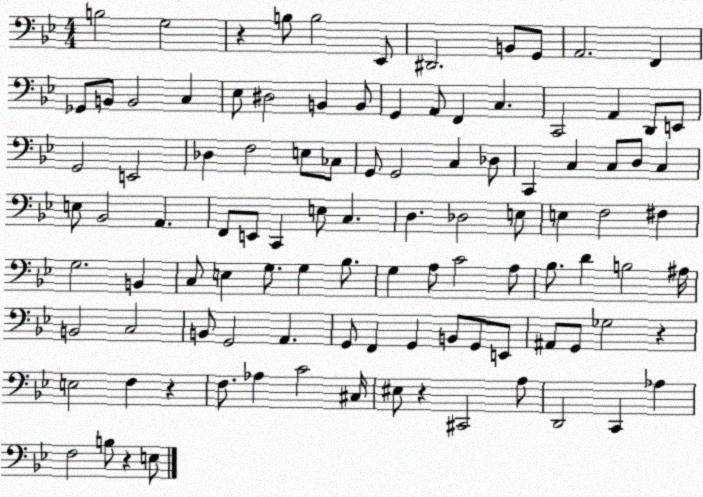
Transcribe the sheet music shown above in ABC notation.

X:1
T:
M:4/4
L:1/8
K:Bb clef=bass
=B,4 G,4 | z2 =B, =B,4 E,, | ^D,,6 =B,, G,, | A,,6 F,,2 |
_G,, =B,, =B,,4 C,2 | E, ^D,4 =B,,2 =B,, | G,,2 A,, F,,2 C,3 | C,,4 A,,2 D,, =E,, |
G,,4 =E,,4 | _D,2 F,4 =E, _C, | G,, G,,4 C,2 _D, | C,,2 C,2 C, D, C,2 |
=E, B,,4 A,,3 | F,, =E,, C,,2 =E, C,3 | D,3 _D,4 =E, | =E,2 F,4 ^F,2 |
G,6 =B,,2 | C, =E,2 G,3/2 G,2 B,3/2 | G,2 A, C4 A, | B,3/2 D2 =B,4 ^A,/2 |
=B,,4 C,4 | =B,, G,,4 A,,3 | G,, F,,2 G,,2 =B,, G,, =E,, | ^A,, G,, _G,4 z2 |
=E,4 F,2 z2 | F,3/2 _A,2 C4 ^C,/2 | ^E, z2 ^C,,4 A, | D,,4 C,,2 _A,2 |
F,4 =B, z2 =E, |]